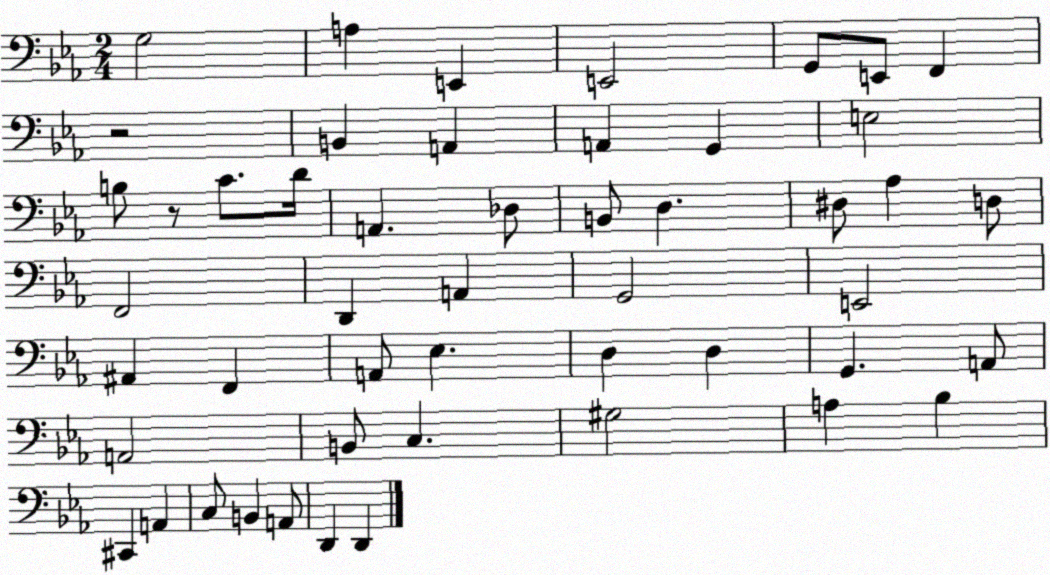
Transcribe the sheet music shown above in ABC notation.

X:1
T:
M:2/4
L:1/8
K:Eb clef=bass
G,4 | =A,2 =E,,2 | =E,,4 | G,, =E,, F,,2 |
z4 | =B,,2 =A,,2 | =A,,2 G,,2 | =E,4 |
=B, z C3/2 D/2 | =A,,3 _D, | =B,, D,3 | ^D, A,2 =D, |
F,,4 | D,,2 =A,,2 | G,,4 | =E,,4 |
^A,,2 F,,2 | =A,, E,3 | D,2 D,2 | G,,3 =A,, |
=A,,4 | =B,, C,3 | ^G,4 | =A,2 B,2 |
^C,,2 =A,,2 | C, =B,,2 =A,, | D,,2 D,,2 |]